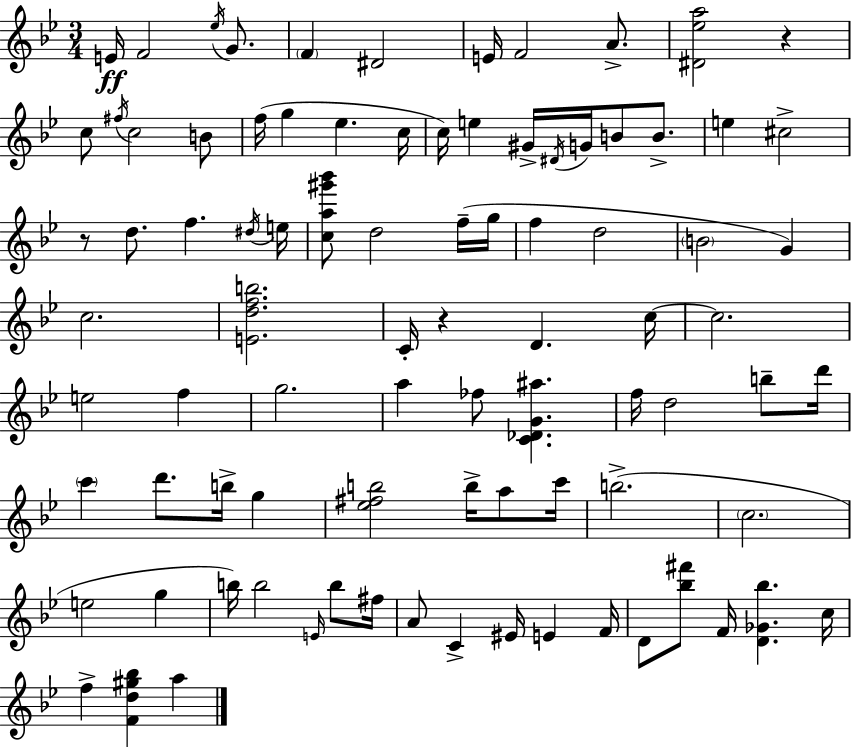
X:1
T:
M:3/4
L:1/8
K:Bb
!ff!=E/2 F4 {/_e/2} G3/2 | F2 ^D4 | =E/2 F4 !accent!A3/2 | [^Dea]4 z2 |
c {/^f/2} c4 =B | (f/2 g2 e3 c/2 | c/2) =e2 !accent!^G/2 {/^D/2} =G/2 =B !accent!=B3/2 | =e2 !accent!^c4 |
z d3/2 f3 {/^d/2} =e/2 | [ca^g'b'] d4 (!tenuto!f/2 =g/2 | f2 d4 | =B4 G2) |
c6 | [=Edf=b]6 | .C/2 z2 D3 c/2- | c6 |
=e4 f2 | g6 | a2 _f [C_DG^a]3 | f/2 d4 !tenuto!=b d'/2 |
c'2 d'3/2 !accent!=b/2 g2 | [e^f=b]4 !accent!=b/2 a c'/2 | (!accent!=b6 | c6 |
=e4 g2 | =b/2) =b4 {=E/2} =b ^f/2 | A !accent!C2 ^E/2 =E2 F/2 | D [b^f'] =F/2 [D_Gb]3 c/2 |
!accent!f2 [Fd^gb]2 a2 |]